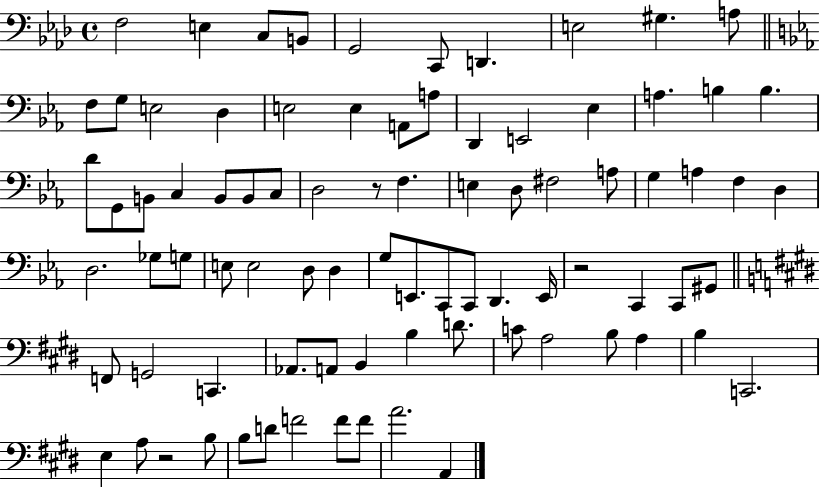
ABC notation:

X:1
T:
M:C
L:1/8
K:Ab clef=bass
F,4 =E,2 C, =B,, | G,,4 C,, =D,,3 | =E,4 ^G,3 =A, ||
K:Eb clef=bass
F, G, =E,4 D,2 | =E,4 =E,2 =A,, =A, | D,,2 =E,,4 _E,2 | =A,3 =B,2 =B,3 |
D G,, =B,, C,2 =B,, =B,, C, | D,4 z F,3 | =E,2 D, ^F,4 =A, | G,2 =A,2 F,2 D,2 |
D,6 _G, =G, | =E, =E,4 D, D,2 | G, =E,,3/2 C,, C,, D,,3 =E,,/2 | z4 C,,2 C,, ^G,, ||
K:E clef=bass
=F,, =G,,4 =C,,3 | _A,,3/2 =A,, B,,2 B,2 =D3/2 | =C A,4 B, A,2 | B,2 =C,,6 |
E,2 A, z4 B, | B, =D =F4 =F =F | A6 A,,2 |]